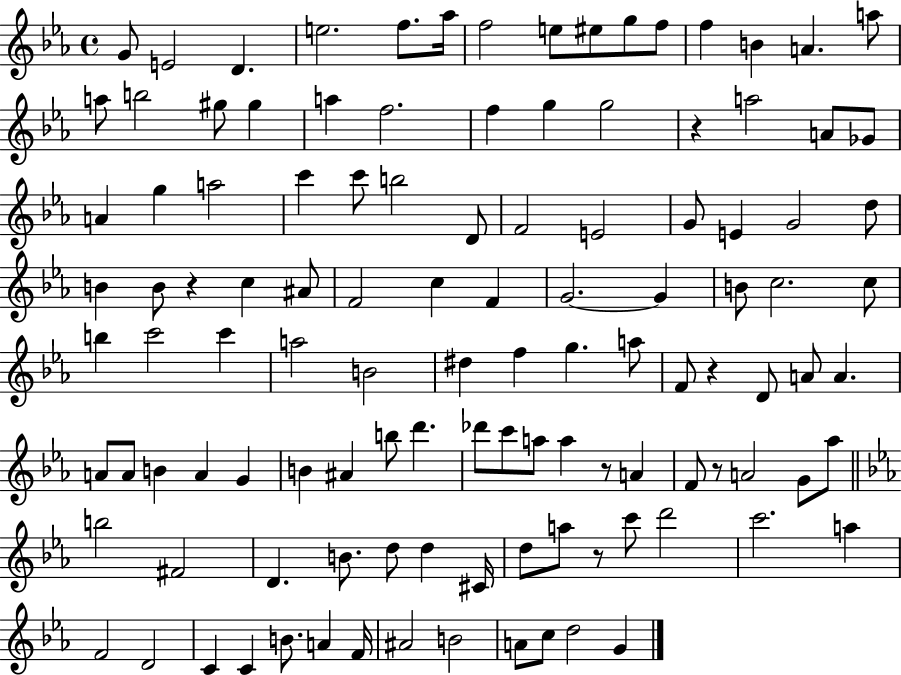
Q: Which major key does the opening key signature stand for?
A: Eb major